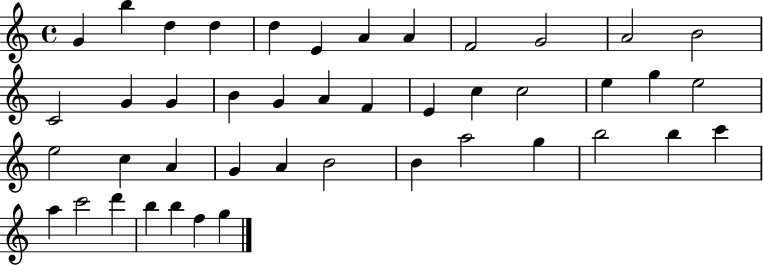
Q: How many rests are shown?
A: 0